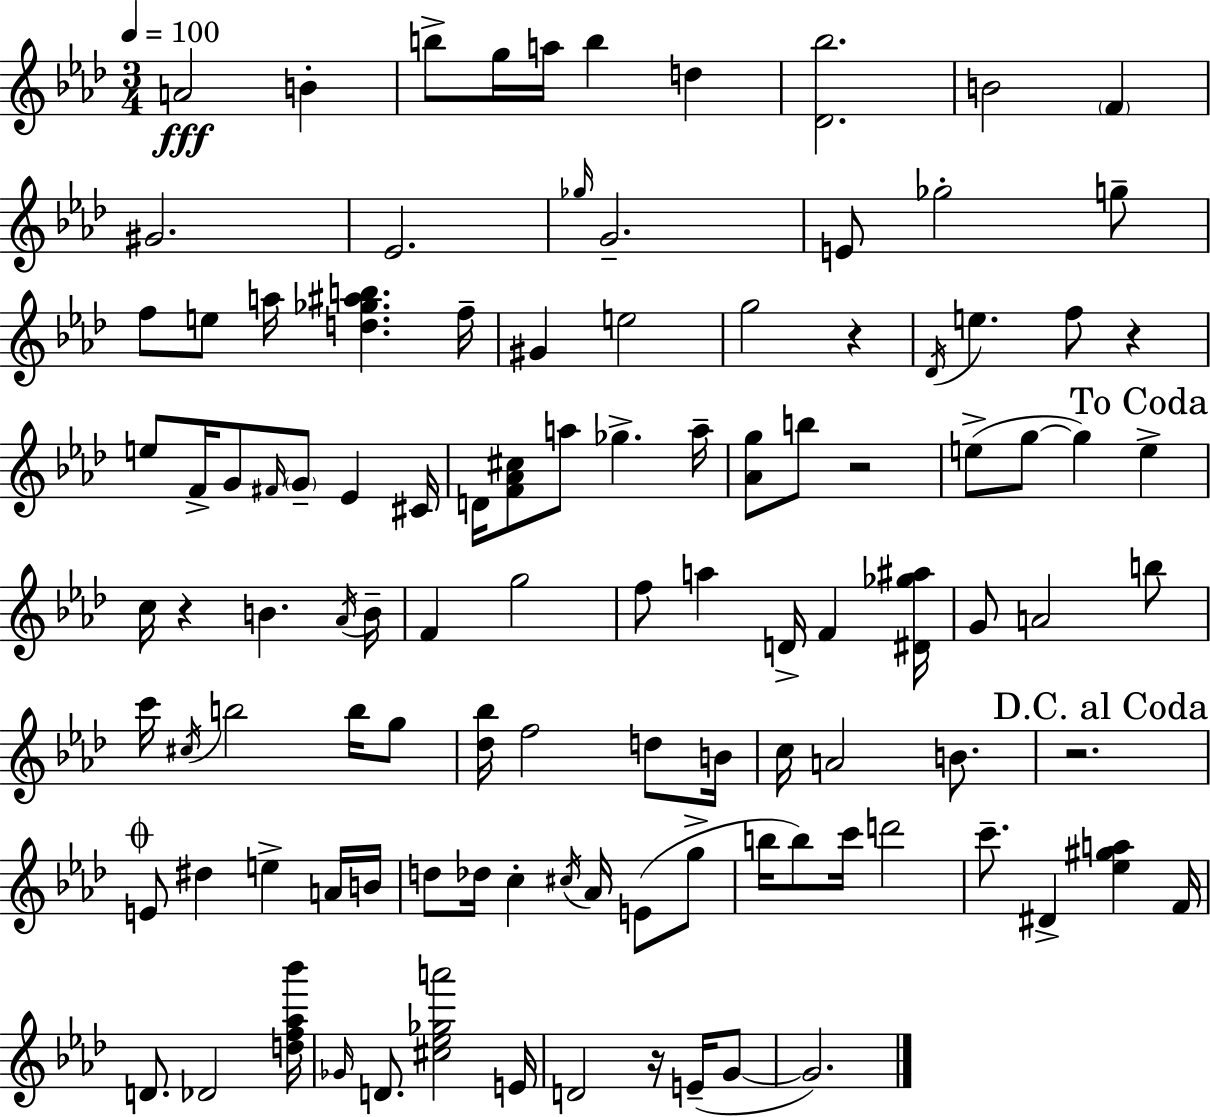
X:1
T:
M:3/4
L:1/8
Q:1/4=100
K:Ab
!fff!=A4 .=B2 | !accent!=b g/2 =a/2 =b2 =d2 | [Db]6 | =B4 F2 |
^G6 | E6 | {_g/2} !tenuto!=G6 | =E ._g4 !tenuto!=g |
f =e =a/2 [=d_g^a=b]3 !tenuto!f/2 | ^G2 =e4 | g4 z2 | {/D/2} =e3 f z2 |
=e !accent!F/2 G {^F/2} !tenuto!G _E2 ^C/2 | =D/2 [FA^c] =a !accent!_g3 !tenuto!=a/2 | [Ag] =b z4 | (!accent!=e g- g2) !accent!=e2 "^To Coda"|
c/2 z2 =B3 {/A/2} !tenuto!=B/2 | F2 g4 | f =a2 !accent!=D/2 F2 [^D_g^a]/2 | G =A4 =b |
c'/2 {/^c/2} =b4 =b/2 g | [db]/2 f4 =d =B/2 | c/2 =A4 =B3/2 | z6 "^D.C. al Coda"|
!coda!=E ^d2 !accent!=e2 =A/2 =B/2 | =d _d/2 .c2 {/^c/2} A/2 (=E !accent!g | =b/2 =b) c'/2 =d'4 | !tenuto!c'3/2 !accent!^D2 [e^g=a]2 F/2 |
=D3/2 _D4 [=dfab']/2 | {_G/2} =D3/2 [^ce_g=a']4 =E/2 | =D4 z/2 (!tenuto!=E/2 G- | G6) |]